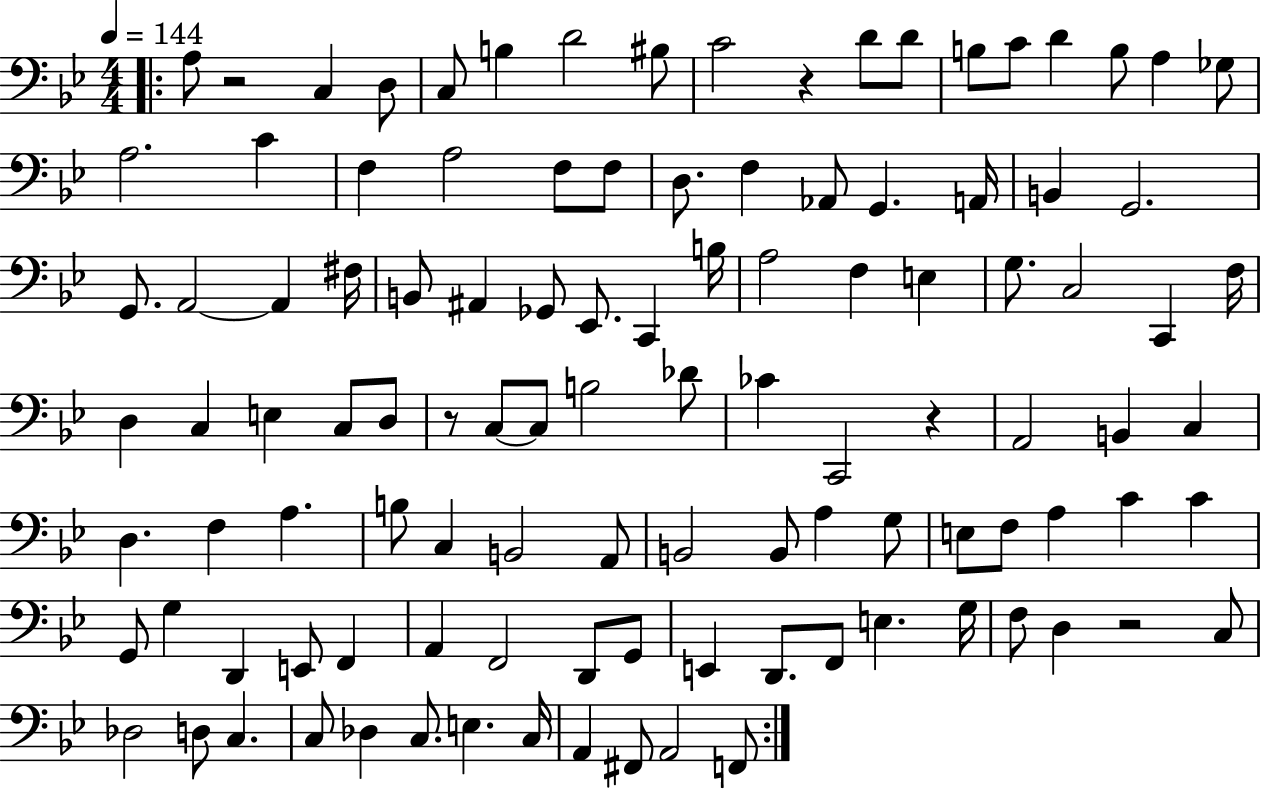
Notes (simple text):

A3/e R/h C3/q D3/e C3/e B3/q D4/h B#3/e C4/h R/q D4/e D4/e B3/e C4/e D4/q B3/e A3/q Gb3/e A3/h. C4/q F3/q A3/h F3/e F3/e D3/e. F3/q Ab2/e G2/q. A2/s B2/q G2/h. G2/e. A2/h A2/q F#3/s B2/e A#2/q Gb2/e Eb2/e. C2/q B3/s A3/h F3/q E3/q G3/e. C3/h C2/q F3/s D3/q C3/q E3/q C3/e D3/e R/e C3/e C3/e B3/h Db4/e Cb4/q C2/h R/q A2/h B2/q C3/q D3/q. F3/q A3/q. B3/e C3/q B2/h A2/e B2/h B2/e A3/q G3/e E3/e F3/e A3/q C4/q C4/q G2/e G3/q D2/q E2/e F2/q A2/q F2/h D2/e G2/e E2/q D2/e. F2/e E3/q. G3/s F3/e D3/q R/h C3/e Db3/h D3/e C3/q. C3/e Db3/q C3/e. E3/q. C3/s A2/q F#2/e A2/h F2/e